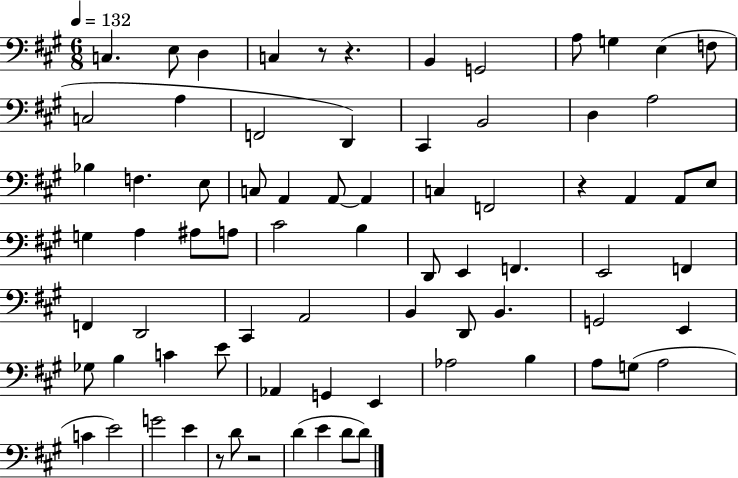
{
  \clef bass
  \numericTimeSignature
  \time 6/8
  \key a \major
  \tempo 4 = 132
  c4. e8 d4 | c4 r8 r4. | b,4 g,2 | a8 g4 e4( f8 | \break c2 a4 | f,2 d,4) | cis,4 b,2 | d4 a2 | \break bes4 f4. e8 | c8 a,4 a,8~ a,4 | c4 f,2 | r4 a,4 a,8 e8 | \break g4 a4 ais8 a8 | cis'2 b4 | d,8 e,4 f,4. | e,2 f,4 | \break f,4 d,2 | cis,4 a,2 | b,4 d,8 b,4. | g,2 e,4 | \break ges8 b4 c'4 e'8 | aes,4 g,4 e,4 | aes2 b4 | a8 g8( a2 | \break c'4 e'2) | g'2 e'4 | r8 d'8 r2 | d'4( e'4 d'8 d'8) | \break \bar "|."
}